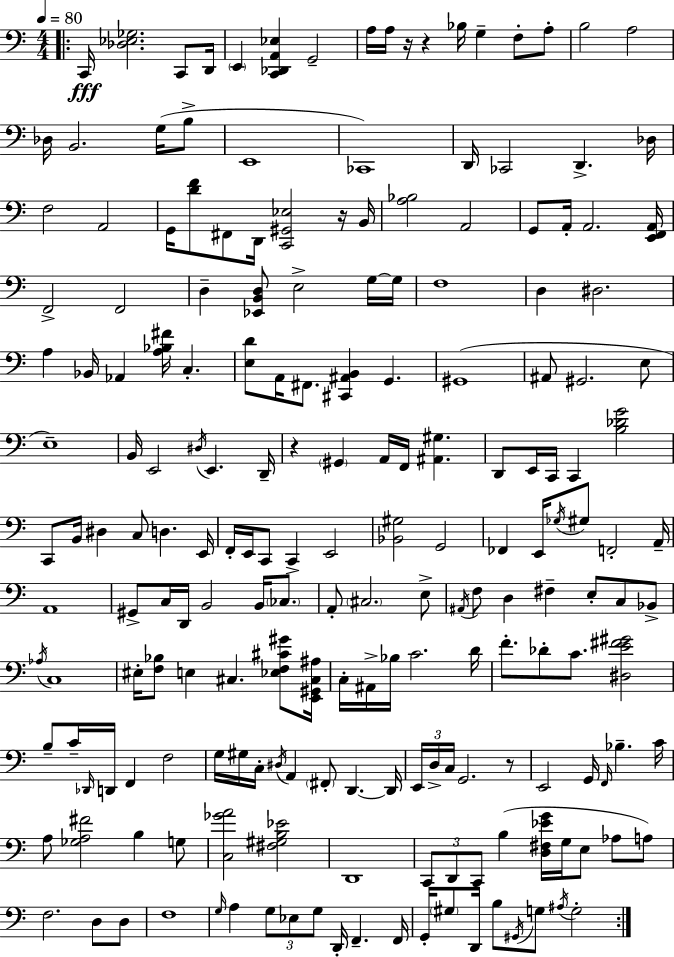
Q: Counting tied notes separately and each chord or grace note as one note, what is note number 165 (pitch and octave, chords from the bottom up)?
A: B3